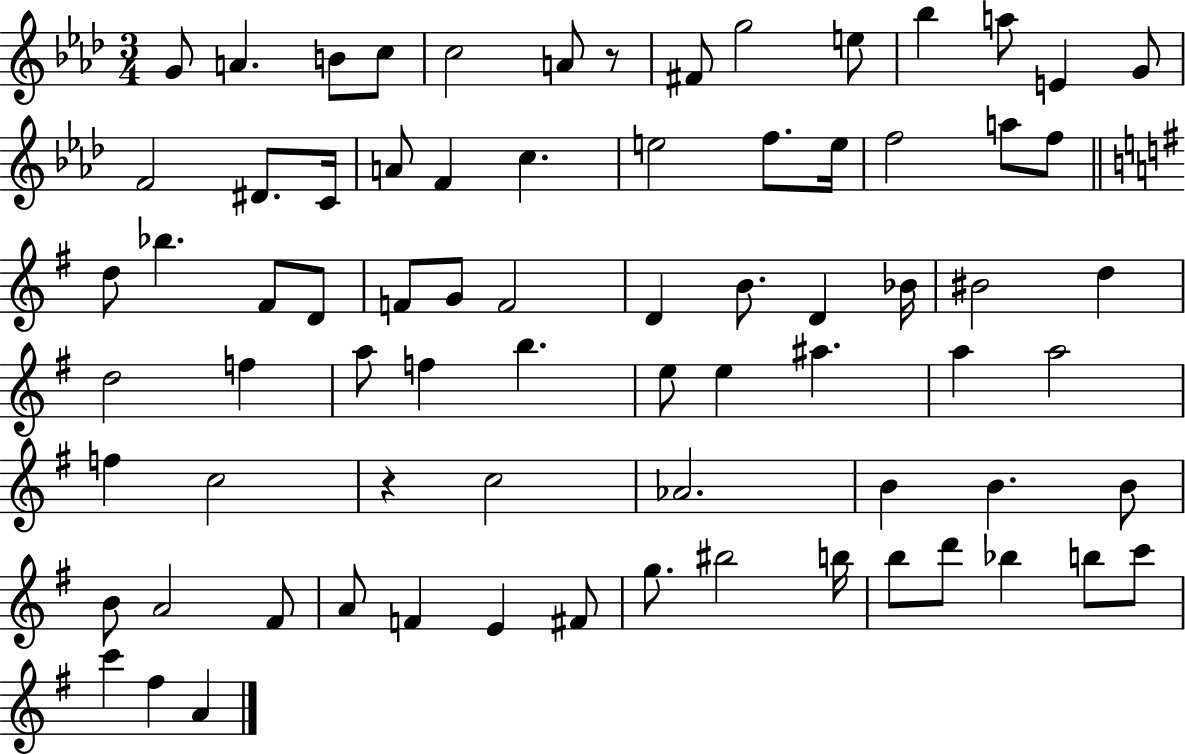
G4/e A4/q. B4/e C5/e C5/h A4/e R/e F#4/e G5/h E5/e Bb5/q A5/e E4/q G4/e F4/h D#4/e. C4/s A4/e F4/q C5/q. E5/h F5/e. E5/s F5/h A5/e F5/e D5/e Bb5/q. F#4/e D4/e F4/e G4/e F4/h D4/q B4/e. D4/q Bb4/s B#4/h D5/q D5/h F5/q A5/e F5/q B5/q. E5/e E5/q A#5/q. A5/q A5/h F5/q C5/h R/q C5/h Ab4/h. B4/q B4/q. B4/e B4/e A4/h F#4/e A4/e F4/q E4/q F#4/e G5/e. B#5/h B5/s B5/e D6/e Bb5/q B5/e C6/e C6/q F#5/q A4/q